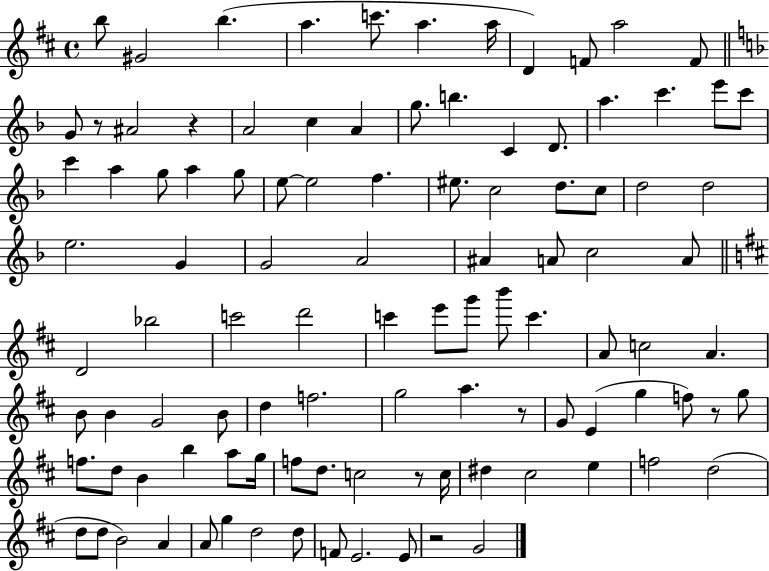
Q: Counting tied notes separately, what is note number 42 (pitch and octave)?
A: A4